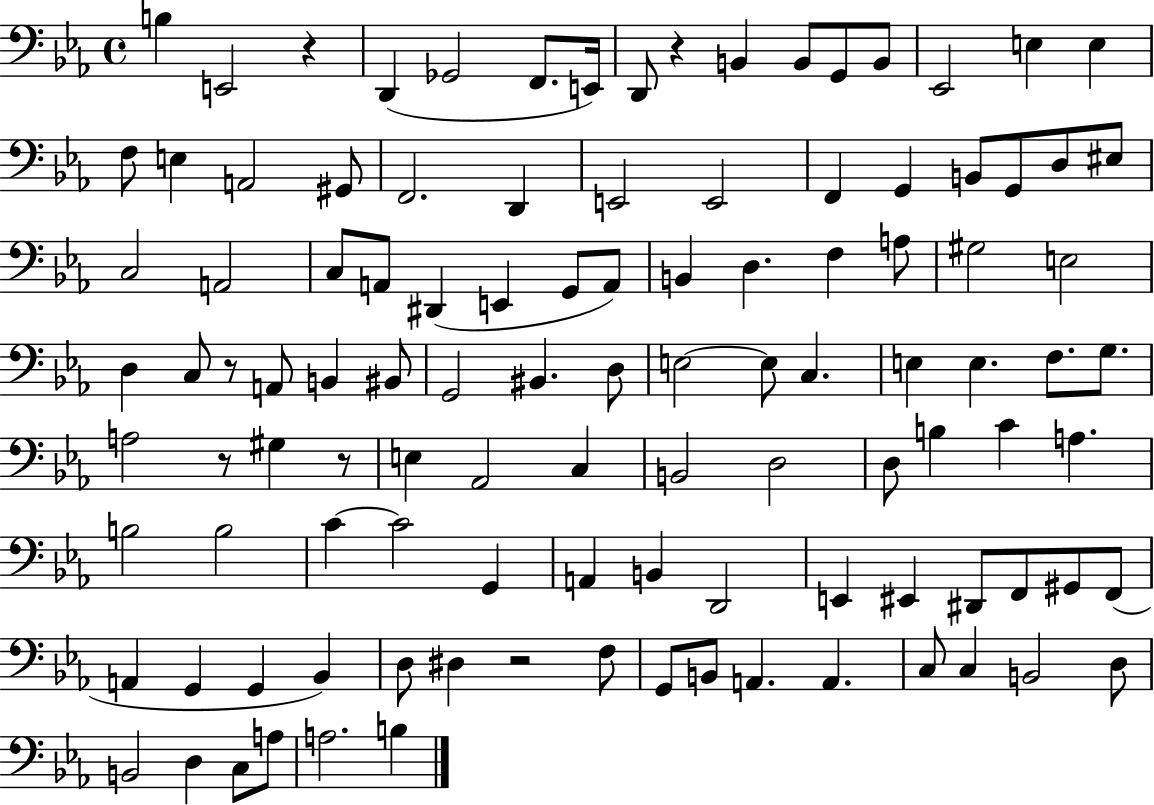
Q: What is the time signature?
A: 4/4